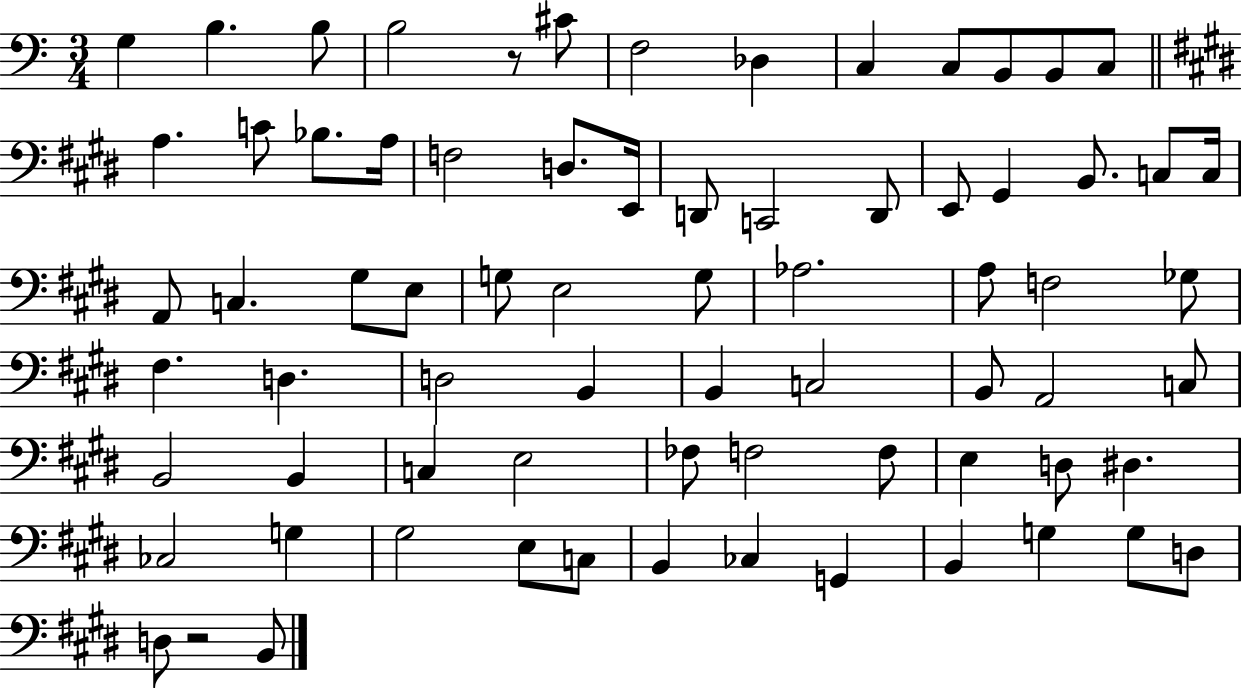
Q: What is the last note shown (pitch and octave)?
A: B2